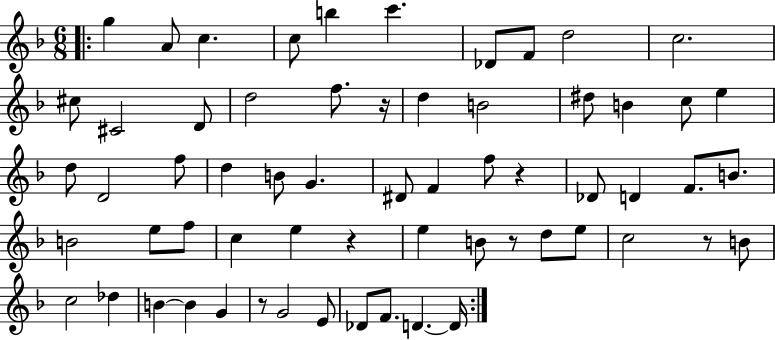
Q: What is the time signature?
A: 6/8